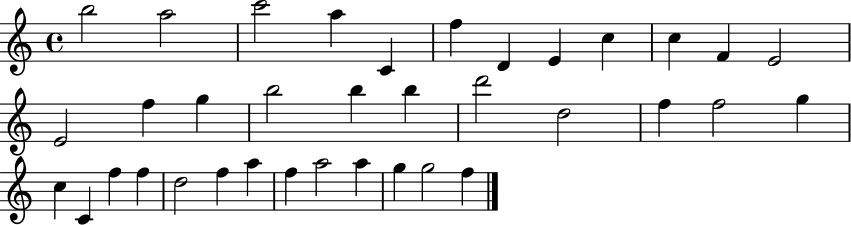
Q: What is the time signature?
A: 4/4